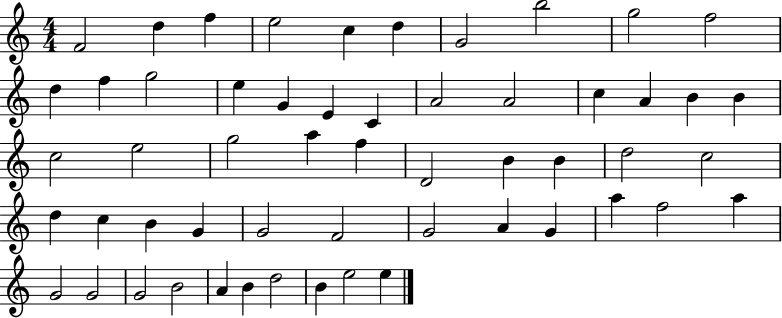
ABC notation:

X:1
T:
M:4/4
L:1/8
K:C
F4 d2 f2 | e4 c2 d2 | G4 b4 | g4 f4 |
d2 f2 g4 | e2 G2 E2 C2 | A4 A4 | c2 A2 B2 B2 |
c4 e4 | g4 a2 f2 | D4 B2 B2 | d4 c4 |
d2 c2 B2 G2 | G4 F4 | G4 A2 G2 | a2 f4 a2 |
G4 G4 | G4 B4 | A2 B2 d4 | B2 e4 e2 |]